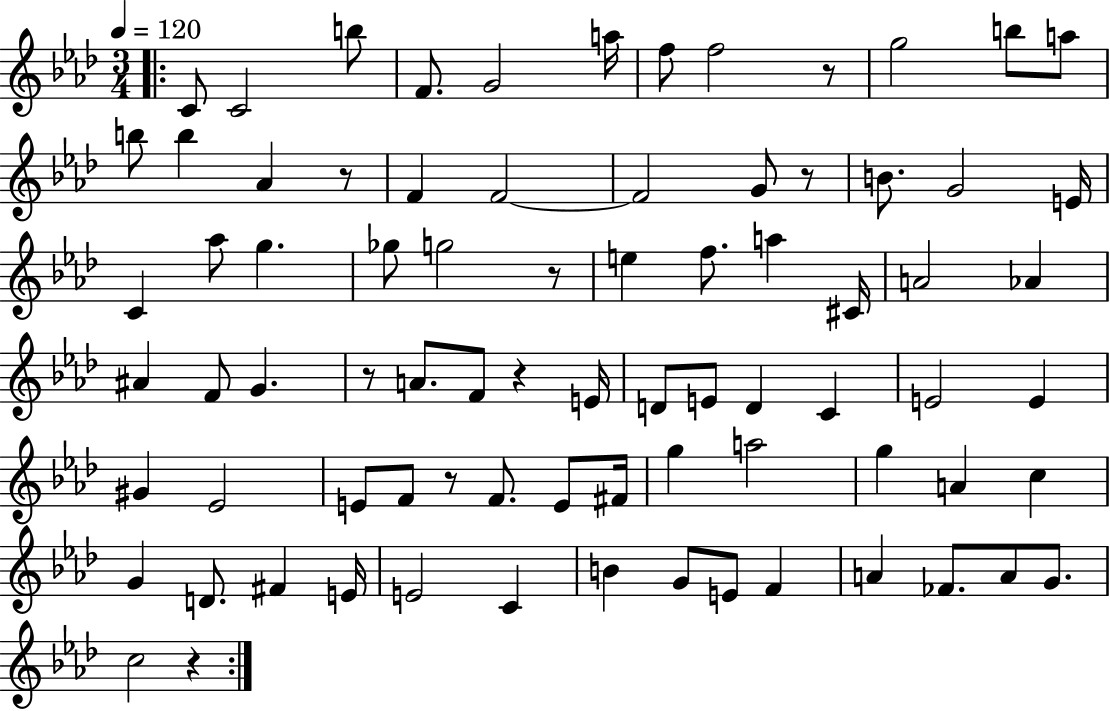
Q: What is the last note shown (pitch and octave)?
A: C5